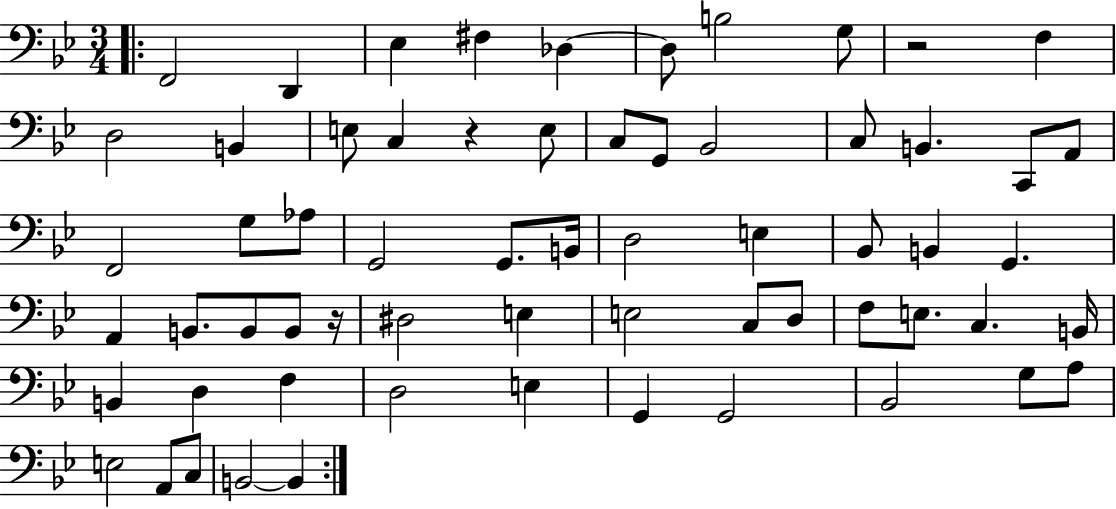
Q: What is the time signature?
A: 3/4